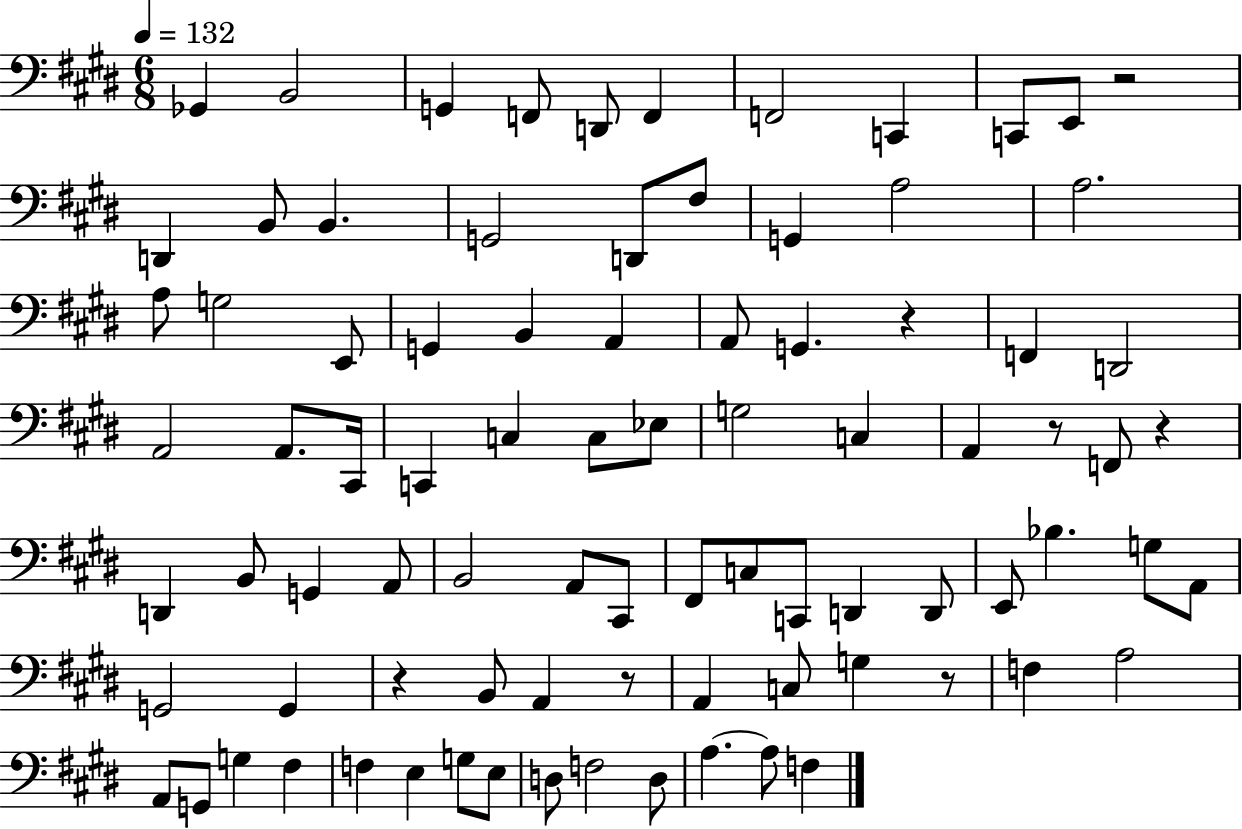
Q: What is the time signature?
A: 6/8